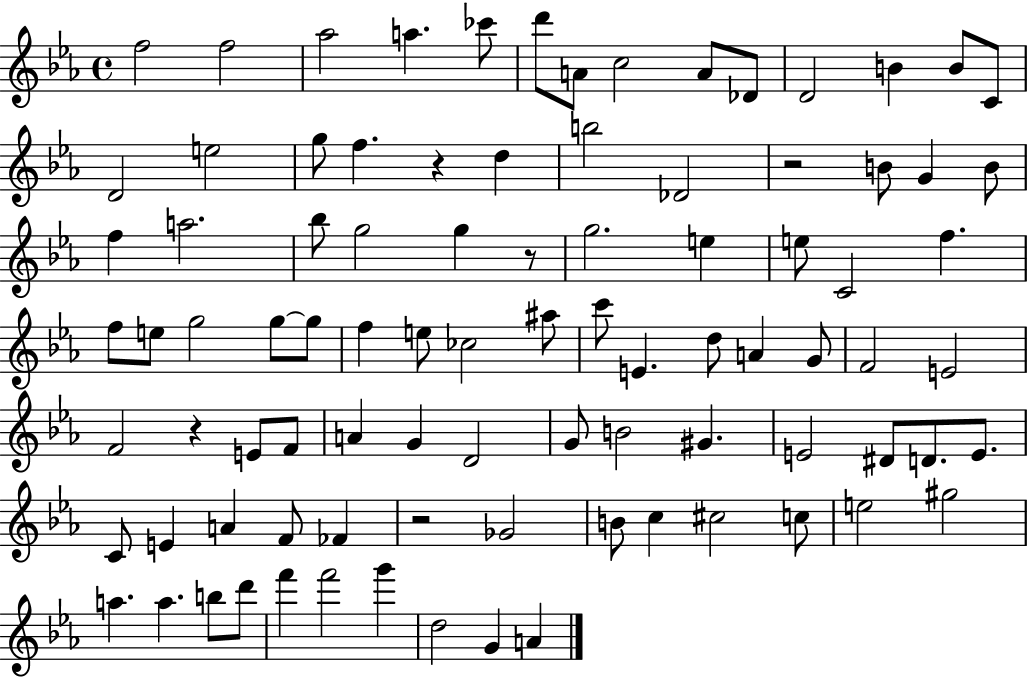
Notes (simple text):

F5/h F5/h Ab5/h A5/q. Cb6/e D6/e A4/e C5/h A4/e Db4/e D4/h B4/q B4/e C4/e D4/h E5/h G5/e F5/q. R/q D5/q B5/h Db4/h R/h B4/e G4/q B4/e F5/q A5/h. Bb5/e G5/h G5/q R/e G5/h. E5/q E5/e C4/h F5/q. F5/e E5/e G5/h G5/e G5/e F5/q E5/e Cb5/h A#5/e C6/e E4/q. D5/e A4/q G4/e F4/h E4/h F4/h R/q E4/e F4/e A4/q G4/q D4/h G4/e B4/h G#4/q. E4/h D#4/e D4/e. E4/e. C4/e E4/q A4/q F4/e Fb4/q R/h Gb4/h B4/e C5/q C#5/h C5/e E5/h G#5/h A5/q. A5/q. B5/e D6/e F6/q F6/h G6/q D5/h G4/q A4/q